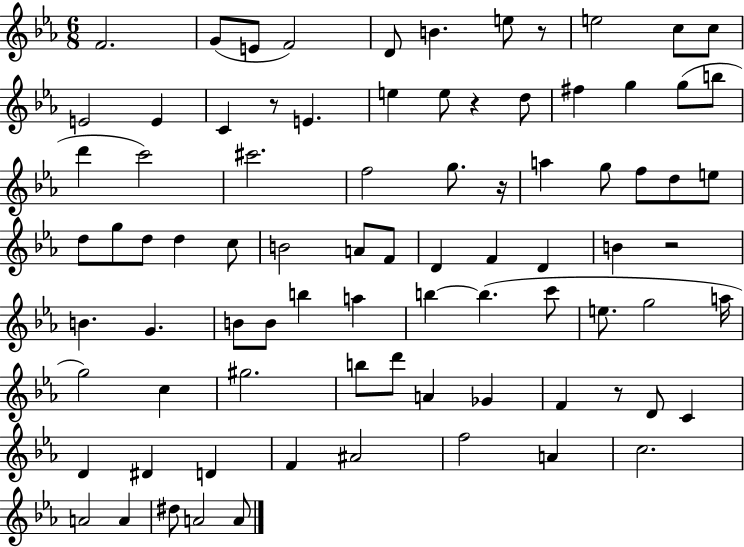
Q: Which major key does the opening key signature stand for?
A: Eb major